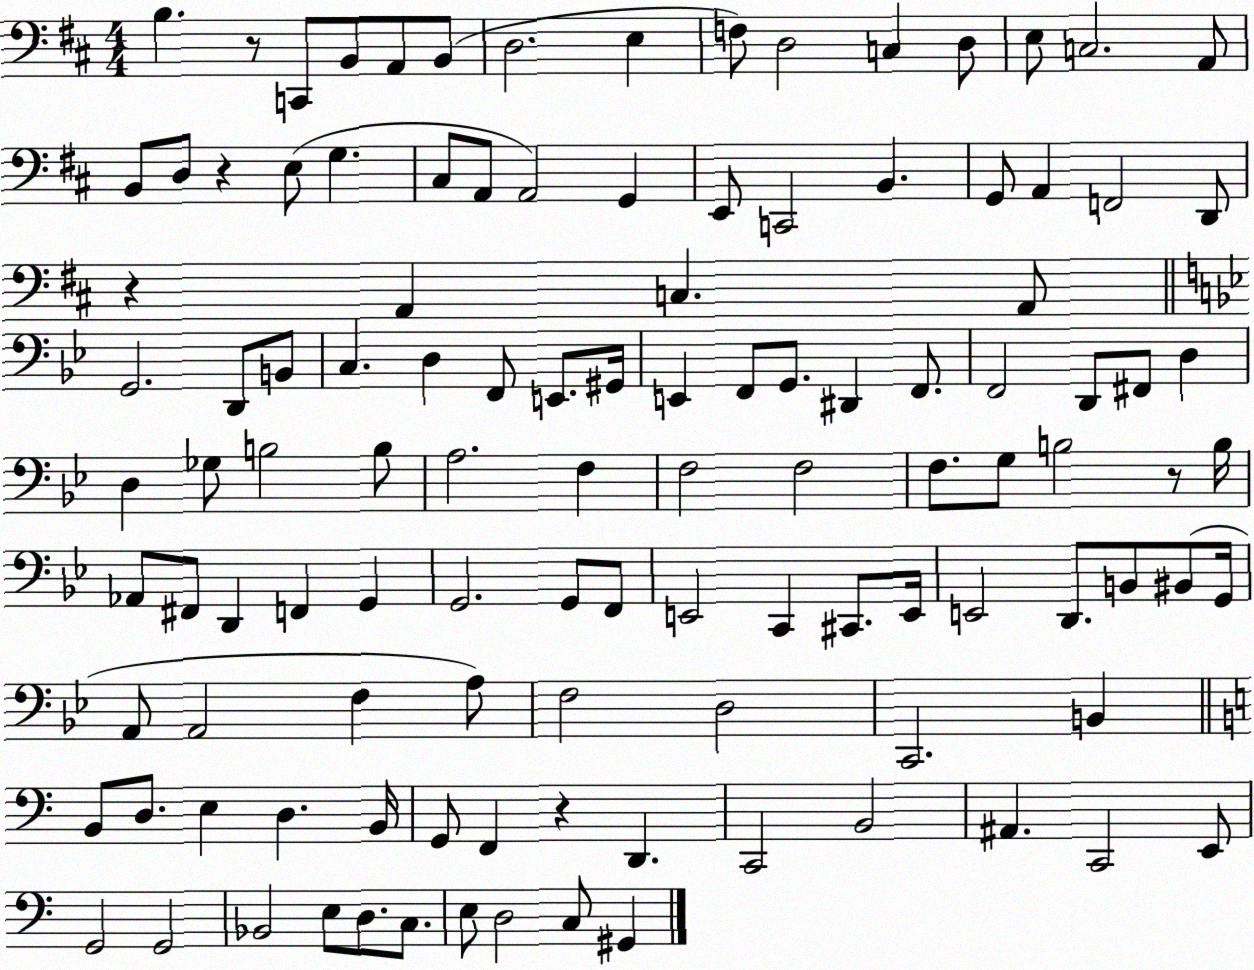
X:1
T:
M:4/4
L:1/8
K:D clef=bass
B,3 z =C,, B,, A,, (B,, | D,6 E,2 | =F,) D,4 =C,2 D, | E, =C,6 A,, |
B,, D, z2 (E, G,3 | C, A,, A,,4) G,,2 | E,, =C,,4 B,,3 | G,, A,,2 =F,,4 D,, |
z2 A,,2 =C,3 A,, ||
K:Gm clef=bass
G,,6 D,, =B,, | C,3 D,2 F,, =E,,3/2 ^G,,/2 | =E,,2 F,, G,,3/2 ^D,,2 F,,3/2 | F,,4 D,, ^F,, D,2 |
D,2 _G, =B,4 =B, | A,6 F,2 | F,4 F,4 | F,3/2 G, =B,4 z =B,/2 |
_A,, ^F,, D,,2 =F,,2 G,,2 | G,,6 G,, F,, | =E,,4 C,,2 ^C,,3/2 =E,,/2 | =E,,4 D,,3/2 =B,, (^B,, G,,/2 |
A,, A,,4 F,2 A,) | F,4 D,4 | C,,6 =B,,2 ||
K:C clef=bass
B,, D,3/2 E,2 D,3 B,,/2 | G,, F,,2 z2 D,,3 | C,,4 B,,4 | ^A,,3 C,,4 E,, |
G,,4 G,,4 | _B,,4 E, D,3/2 C,3/2 | E, D,4 C, ^G,,2 |]